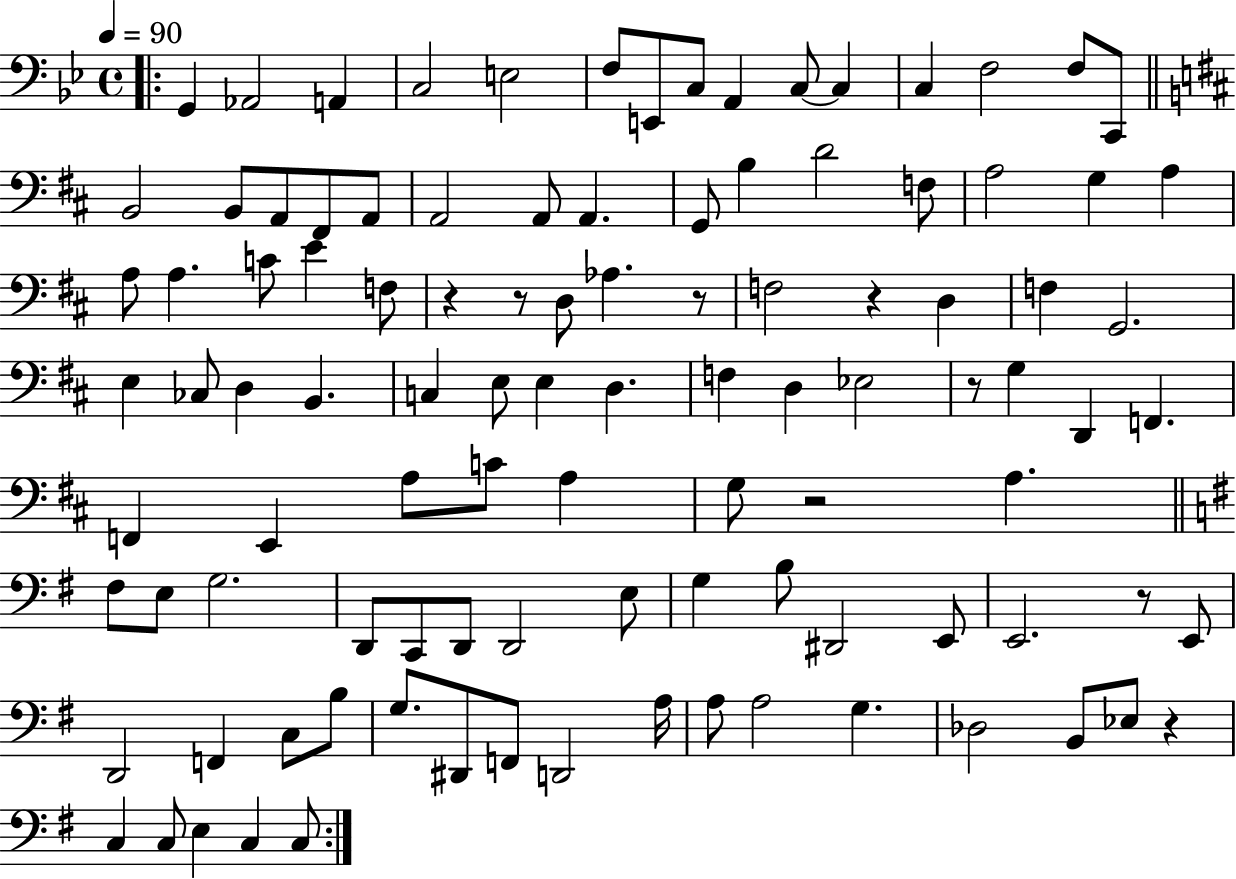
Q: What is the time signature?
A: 4/4